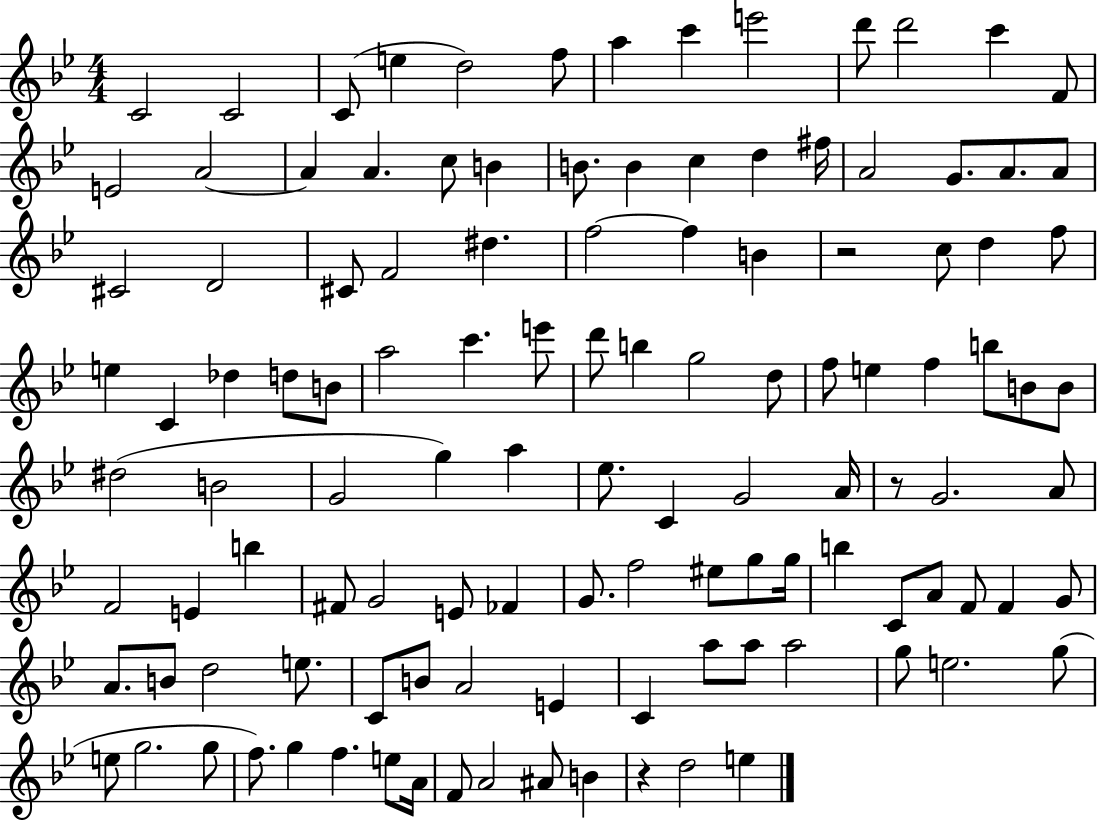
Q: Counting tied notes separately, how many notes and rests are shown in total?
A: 118